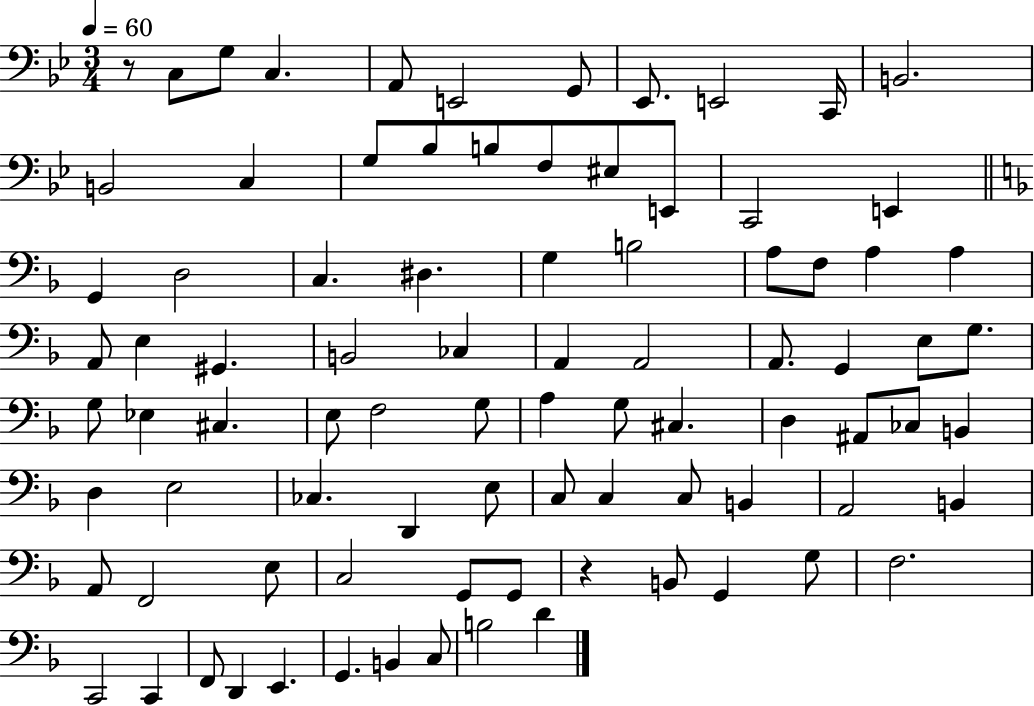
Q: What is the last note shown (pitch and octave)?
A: D4